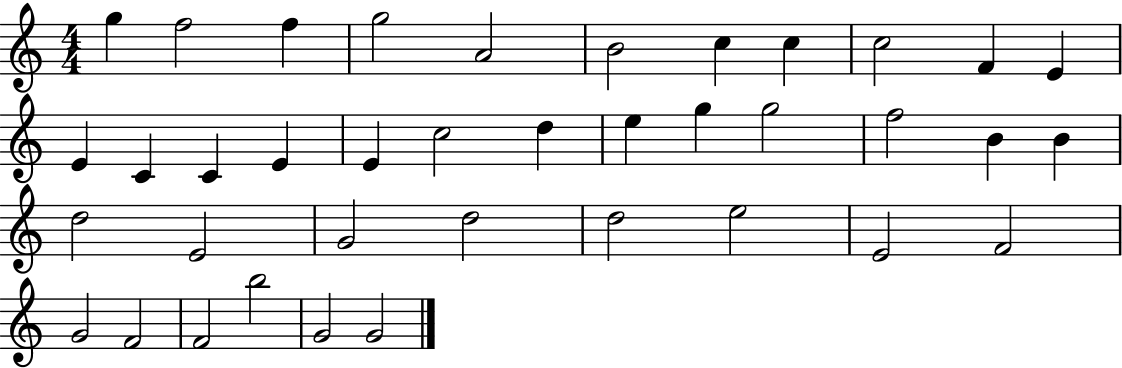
G5/q F5/h F5/q G5/h A4/h B4/h C5/q C5/q C5/h F4/q E4/q E4/q C4/q C4/q E4/q E4/q C5/h D5/q E5/q G5/q G5/h F5/h B4/q B4/q D5/h E4/h G4/h D5/h D5/h E5/h E4/h F4/h G4/h F4/h F4/h B5/h G4/h G4/h